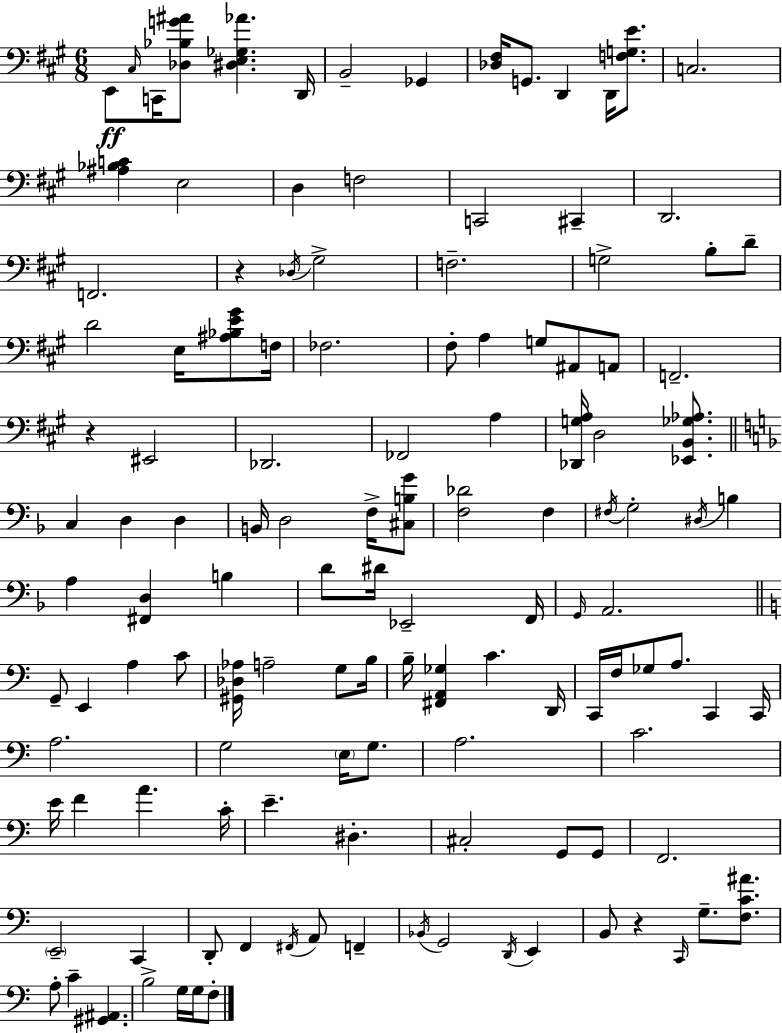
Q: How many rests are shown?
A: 3